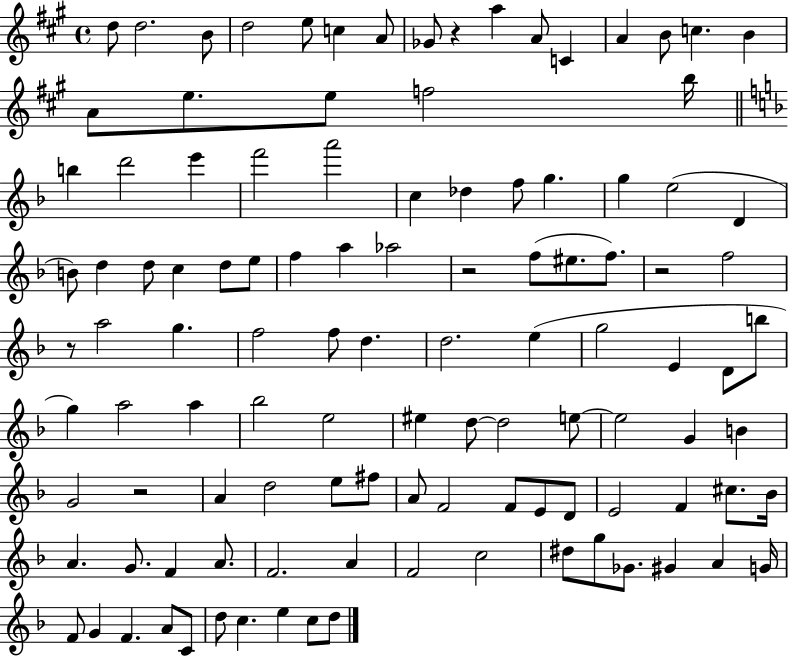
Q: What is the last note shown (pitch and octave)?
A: D5